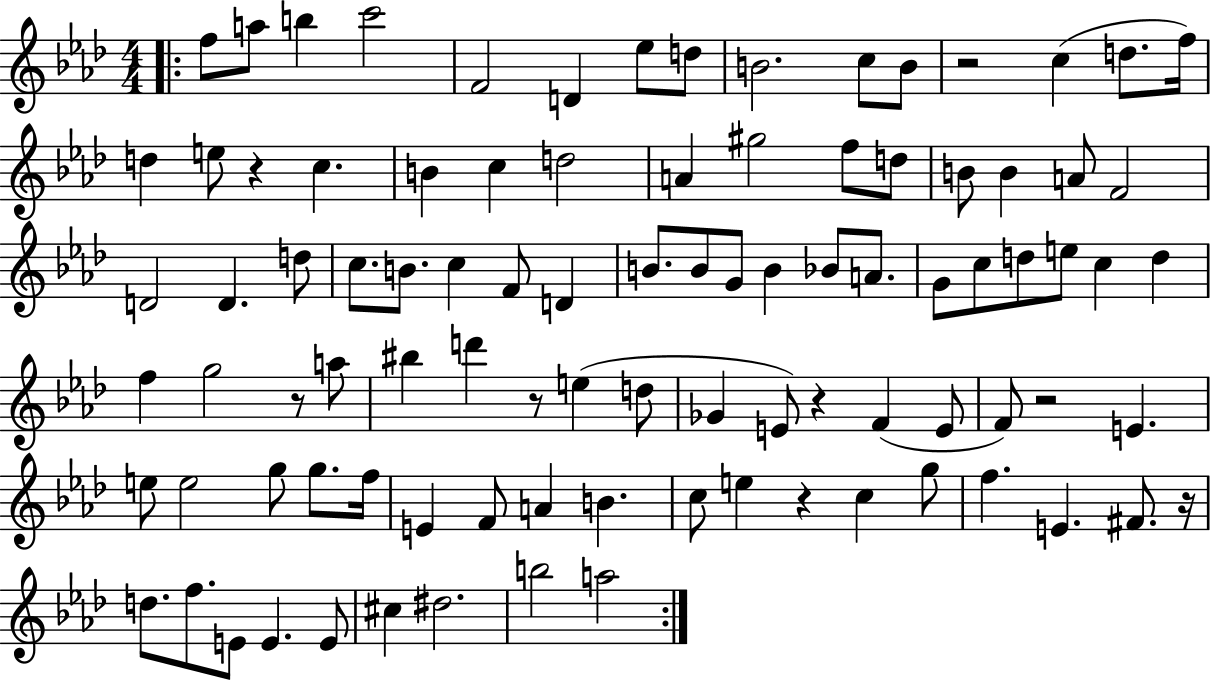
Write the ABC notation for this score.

X:1
T:
M:4/4
L:1/8
K:Ab
|: f =a =b2 c'4 | F4 =D2 e =d | =B6 c =B | z4 (c2 =d3/2 f/2) |
=d2 =e z2 c3 | =B2 c2 =d4 | =A2 ^g4 f =d | =B =B2 =A F4 |
=D4 =D3 =d | c3/2 =B3/2 c2 F =D2 | =B3/2 =B G =B2 _B =A3/2 | G c =d =e c2 =d2 |
f2 g4 z =a | ^b2 =d'2 z (=e2 =d | _G2 =E) z2 (F2 =E | F) z4 =E3 |
=e =e4 g g3/2 f/2 | =E2 F =A2 =B3 | c =e2 z2 c2 g | f3 =E3 ^F3/2 z/2 |
=d3/2 f3/2 =E =E3 =E | ^c2 ^d6 | =b4 =a4 :|